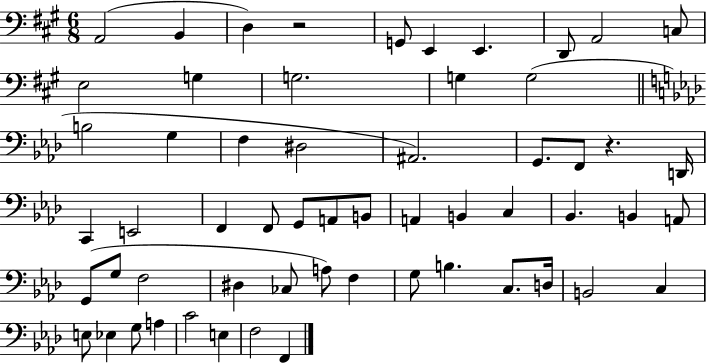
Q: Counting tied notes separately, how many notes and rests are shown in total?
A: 58